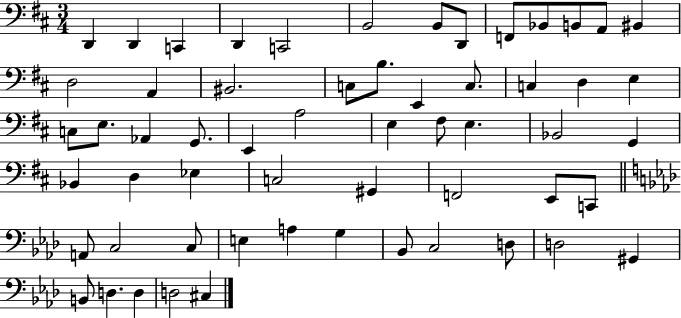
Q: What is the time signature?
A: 3/4